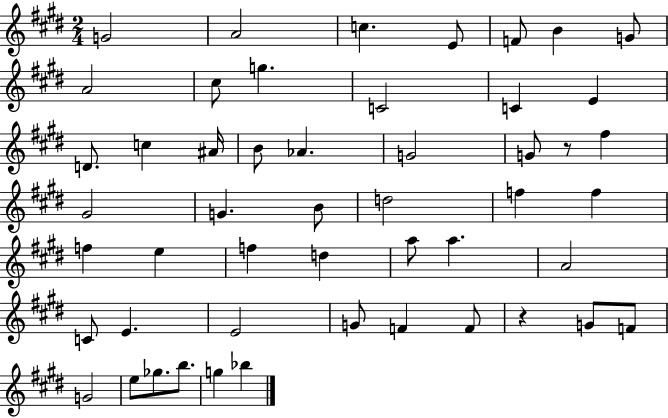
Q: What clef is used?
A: treble